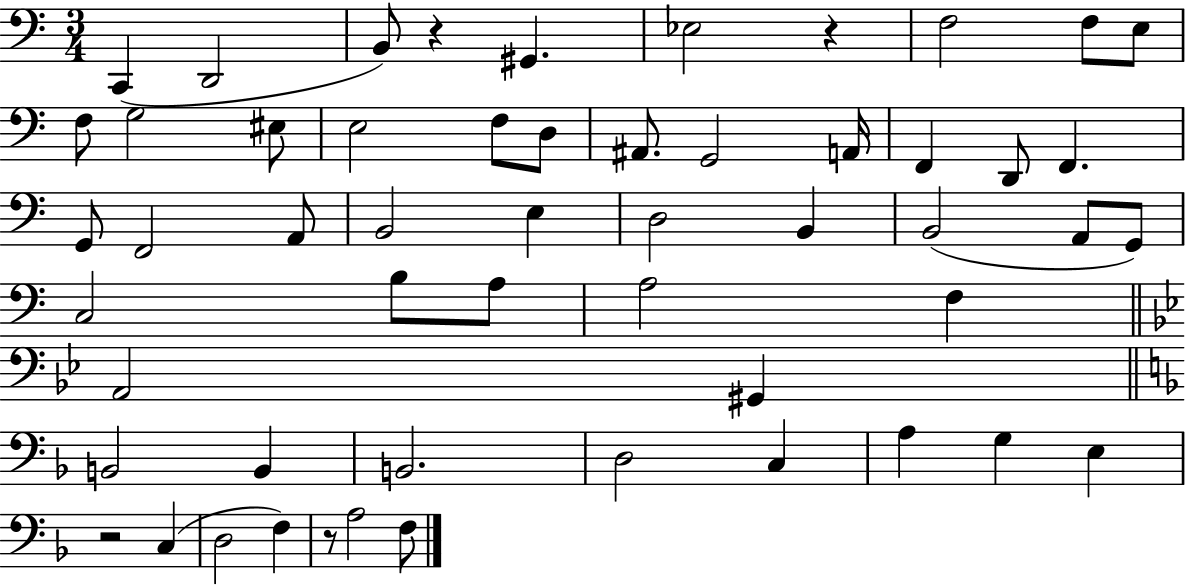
X:1
T:
M:3/4
L:1/8
K:C clef=bass
(C,,2 D,,4 | B,,) z2 ^G,,3 | _E,4 z2 | F,4 F, E, |
F, G,4 ^E, | E,4 F, D, | ^A,,3/2 G,,4 =A,,/2 | F,,2 D,, F,,3 |
G,, F,,4 A,, | B,,4 E,2 | D,4 B,,2 | (B,,4 A,, G,,) |
C,4 B, A, | A,4 F,2 ||
K:Gm clef=bass
A,,4 ^G,,2 ||
K:F clef=bass
=B,,4 =B,,2 | =B,,6 | D,4 C,2 | A,2 G,2 E,2 |
z4 (C,2 | D,4 F,2) | z A,4 F, |]